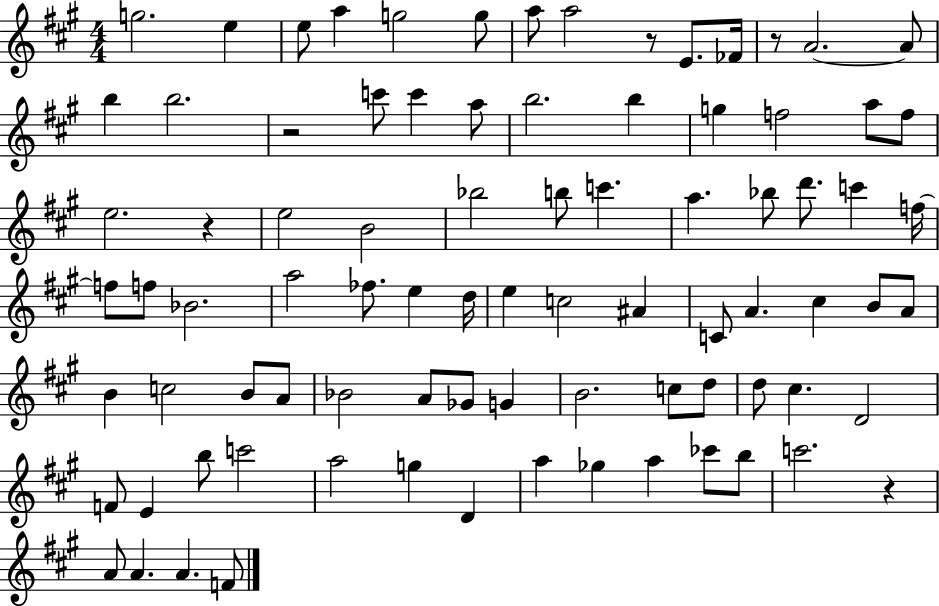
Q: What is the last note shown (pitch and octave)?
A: F4